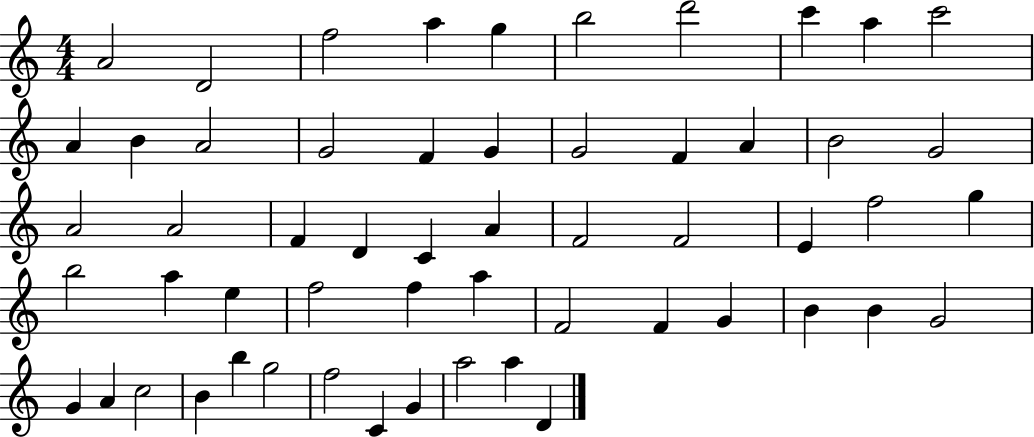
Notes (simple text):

A4/h D4/h F5/h A5/q G5/q B5/h D6/h C6/q A5/q C6/h A4/q B4/q A4/h G4/h F4/q G4/q G4/h F4/q A4/q B4/h G4/h A4/h A4/h F4/q D4/q C4/q A4/q F4/h F4/h E4/q F5/h G5/q B5/h A5/q E5/q F5/h F5/q A5/q F4/h F4/q G4/q B4/q B4/q G4/h G4/q A4/q C5/h B4/q B5/q G5/h F5/h C4/q G4/q A5/h A5/q D4/q